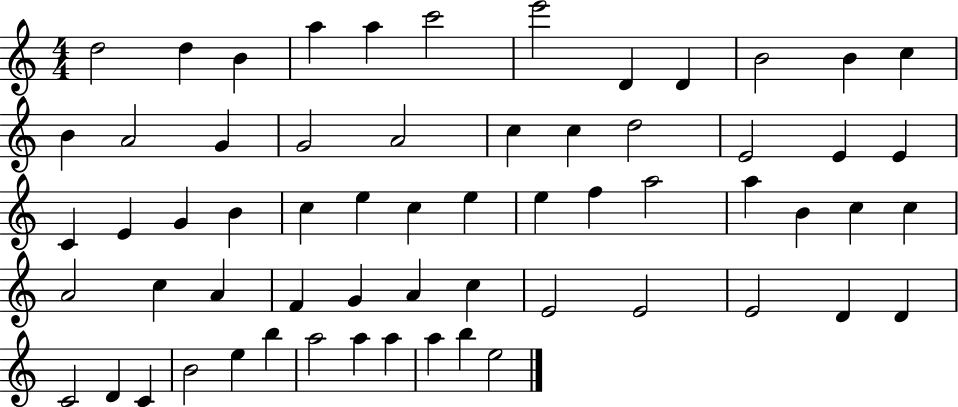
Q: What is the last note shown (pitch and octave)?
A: E5